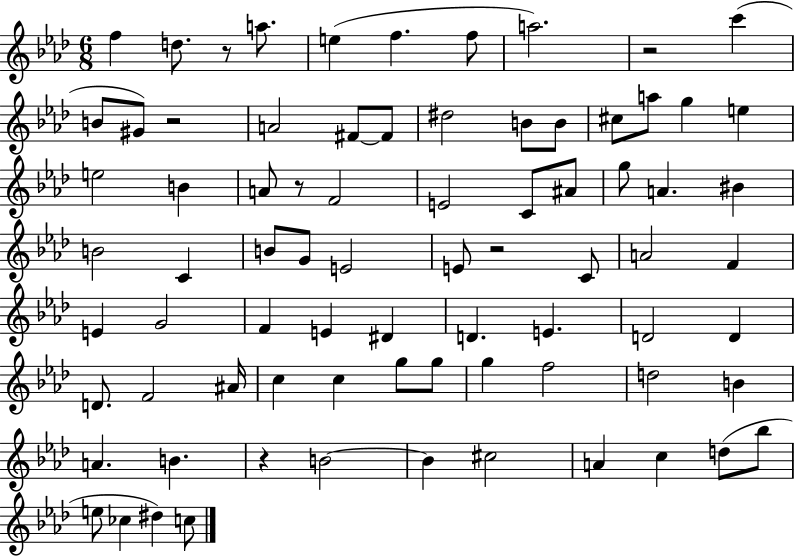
{
  \clef treble
  \numericTimeSignature
  \time 6/8
  \key aes \major
  f''4 d''8. r8 a''8. | e''4( f''4. f''8 | a''2.) | r2 c'''4( | \break b'8 gis'8) r2 | a'2 fis'8~ fis'8 | dis''2 b'8 b'8 | cis''8 a''8 g''4 e''4 | \break e''2 b'4 | a'8 r8 f'2 | e'2 c'8 ais'8 | g''8 a'4. bis'4 | \break b'2 c'4 | b'8 g'8 e'2 | e'8 r2 c'8 | a'2 f'4 | \break e'4 g'2 | f'4 e'4 dis'4 | d'4. e'4. | d'2 d'4 | \break d'8. f'2 ais'16 | c''4 c''4 g''8 g''8 | g''4 f''2 | d''2 b'4 | \break a'4. b'4. | r4 b'2~ | b'4 cis''2 | a'4 c''4 d''8( bes''8 | \break e''8 ces''4 dis''4) c''8 | \bar "|."
}